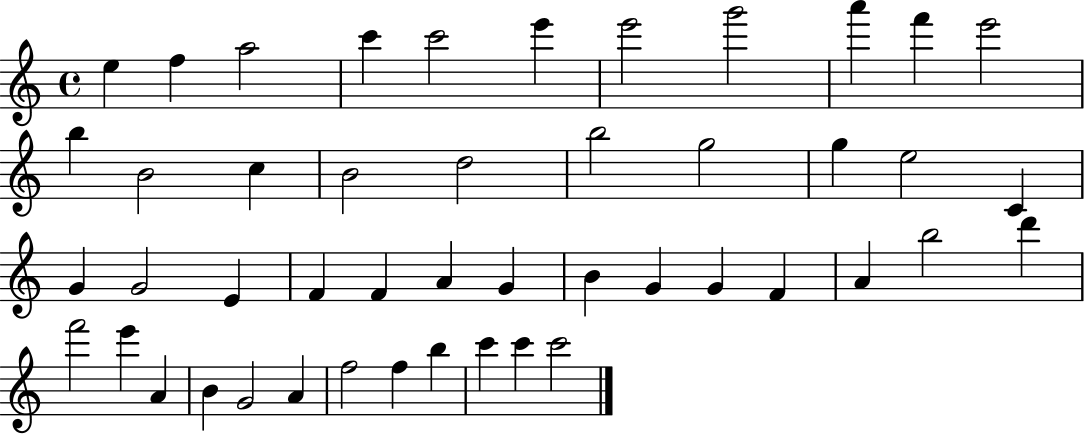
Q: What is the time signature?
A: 4/4